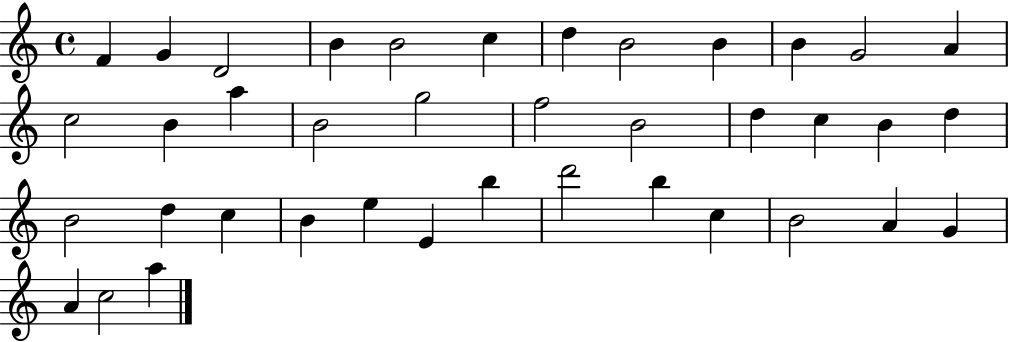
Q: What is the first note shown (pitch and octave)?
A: F4